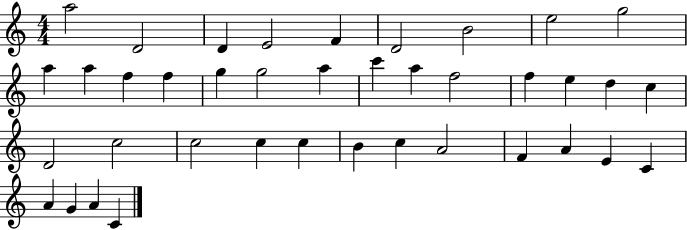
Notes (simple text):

A5/h D4/h D4/q E4/h F4/q D4/h B4/h E5/h G5/h A5/q A5/q F5/q F5/q G5/q G5/h A5/q C6/q A5/q F5/h F5/q E5/q D5/q C5/q D4/h C5/h C5/h C5/q C5/q B4/q C5/q A4/h F4/q A4/q E4/q C4/q A4/q G4/q A4/q C4/q